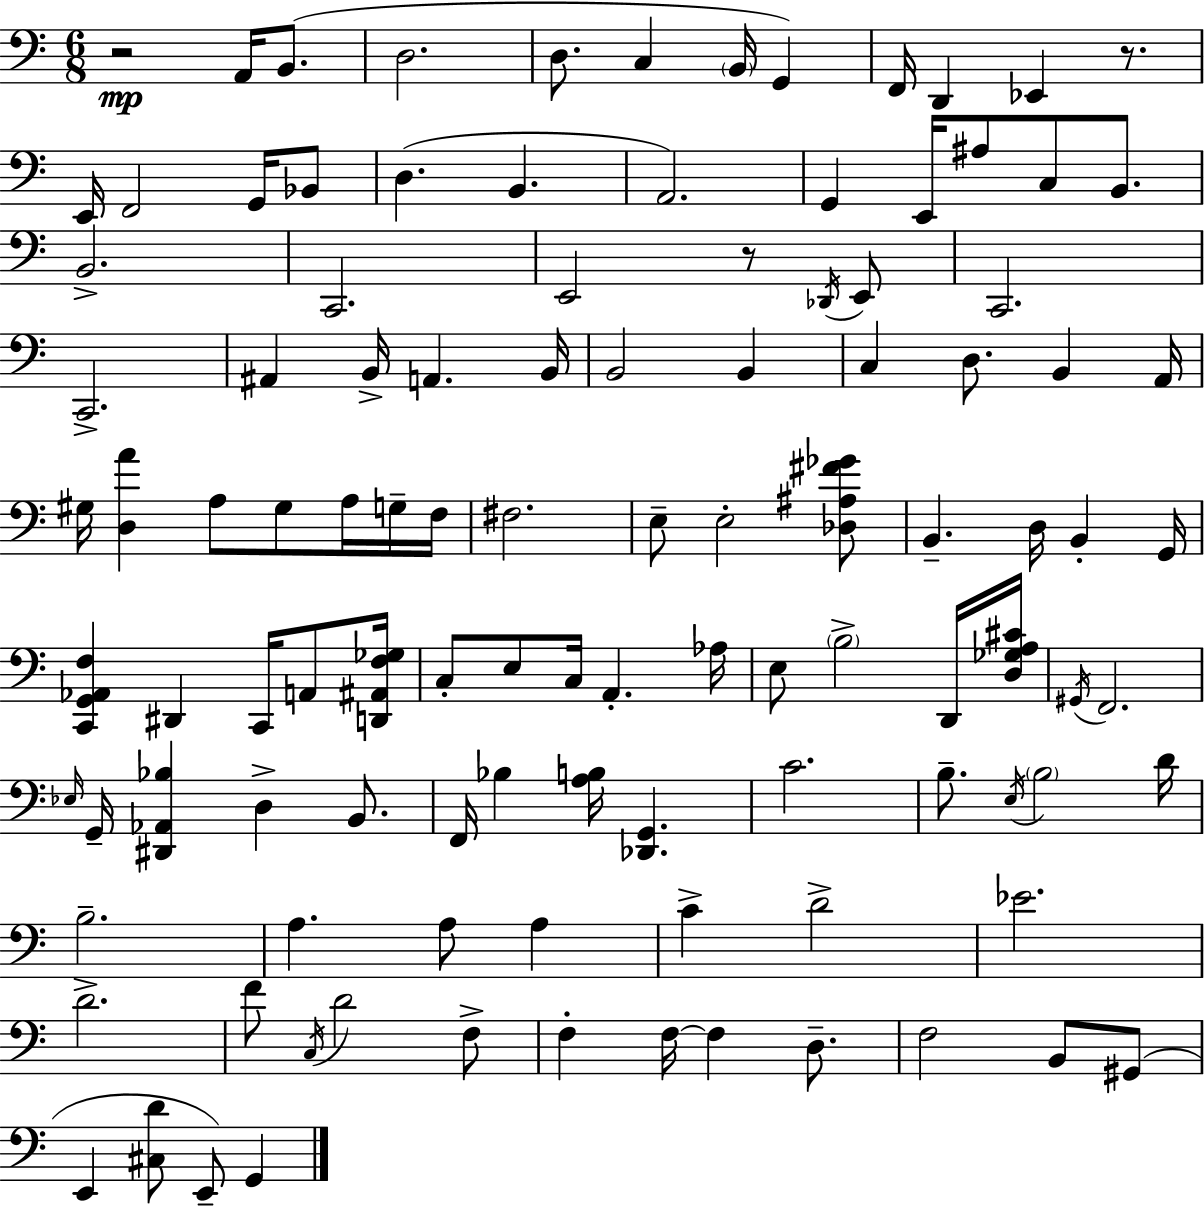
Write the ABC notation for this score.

X:1
T:
M:6/8
L:1/8
K:C clef=bass
!mp!z4 A,,/2 (B,,3/2 | D,6 | D,3/2 C,2 B,,/2 G,,2) | F,,/2 D,,2 _E,,2 z3/2 |
E,,/2 F,,4 G,,/2 _B,, | (D,3 B,,3 | A,,6) | G,,2 E,,/2 ^A, C, B,,3/2 |
!accent!B,,6 | C,,6 | E,,4 z {/_D,,/2} E,, | C,,6 |
!accent!C,,6 | ^A,,2 !accent!B,,/2 =A,,3 B,,/2 | B,,4 B,,2 | C,2 D,3/2 B,,2 A,,/2 |
^G,/2 [D,A]2 A, ^G, A,/2 !tenuto!=G,/2 F,/2 | ^F,6 | !tenuto!E, .E,4 [_D,^A,^F_G] | !tenuto!B,,3 D,/2 .B,,2 G,,/2 |
[C,,G,,_A,,F,]2 ^D,,2 C,,/2 =A,, [=D,,^A,,F,_G,]/2 | .C, E, C,/2 .A,,3 _A,/2 | E, !accent!B,4 D,,/2 [D,_G,A,^C]/2 | {/^G,,/2} F,,6 |
{_E,/2} !tenuto!G,,/2 [^D,,_A,,_B,]2 !accent!=D,2 =B,,3/2 | F,,/2 _B,2 [A,=B,]/2 [_D,,G,,]3 | C6 | !tenuto!B,3/2 {/E,/2} B,4 D/2 |
!tenuto!B,6 | A,3 A, A,2 | !accent!C2 !accent!D4 | _E6 |
!accent!D6 | F {/C,/2} D4 !accent!F, | .F,2 F,/2- F,2 !tenuto!D,3/2 | F,4 B,, (^G,, |
E,,2 [^C,D] !tenuto!E,,) G,,2 |]